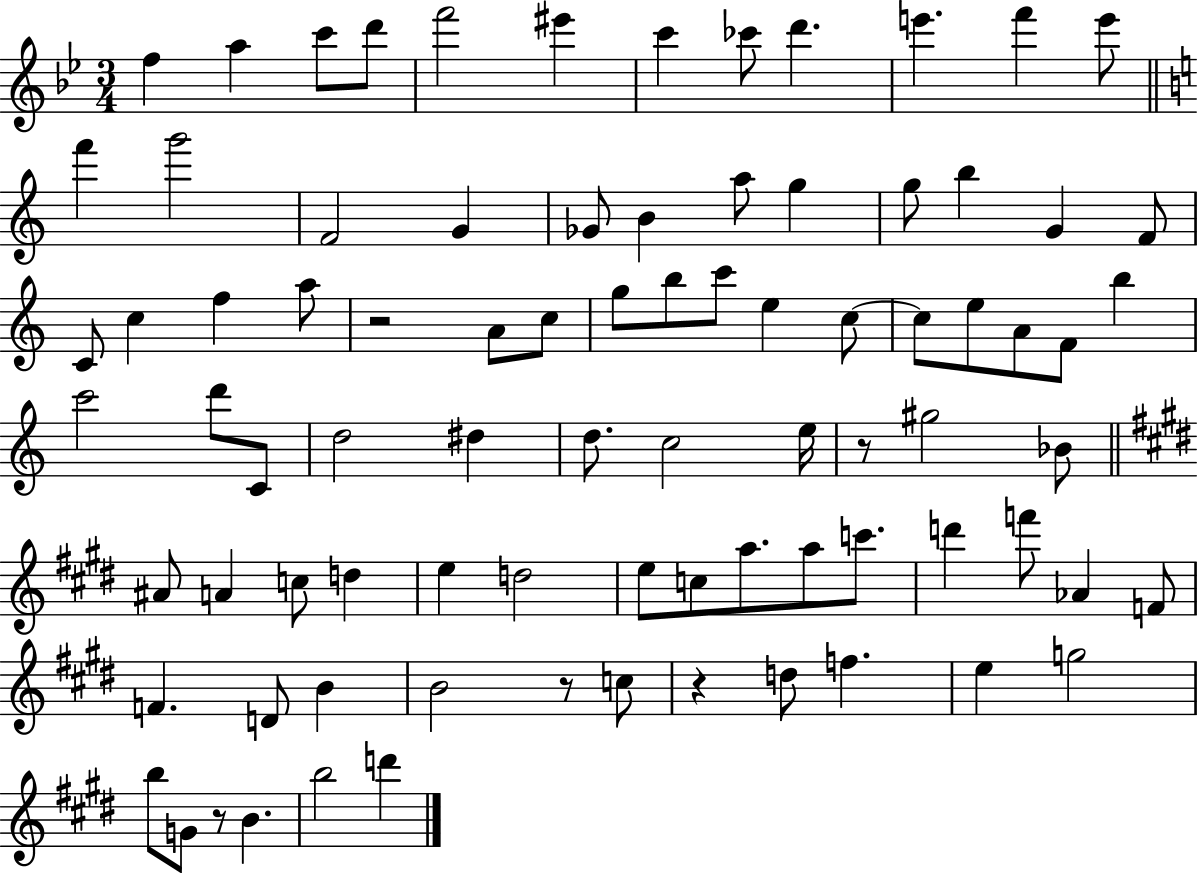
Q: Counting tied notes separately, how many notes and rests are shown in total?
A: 84